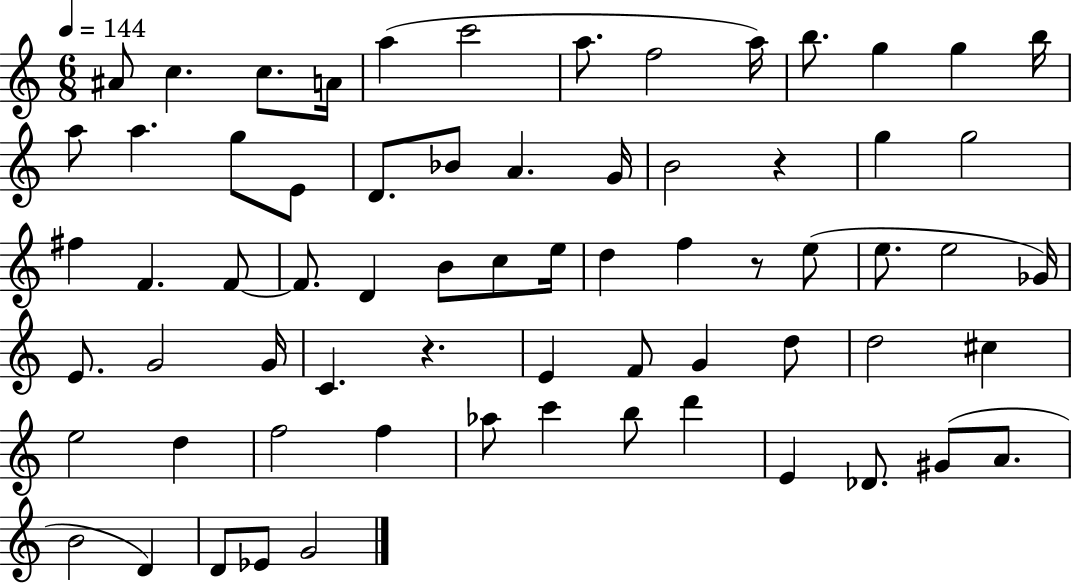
X:1
T:
M:6/8
L:1/8
Q:1/4=144
K:C
^A c3 c3/2 =A/2 | (a2 c'4 | a3/2 f4 a/2) | b3/2 g2 g2 b/2 |
a a3 g E | D3/2 _B A3 G/2 | B4 z2 | g2 g4 |
^f2 =F3 =F- | F3/2 D2 B c e/2 | d2 f2 z (e | e3/2 e4 _G/2) |
E3/2 G4 G/2 | C3 z3 | E2 F G2 d | d4 ^c2 |
e4 d2 | f4 f2 | _a c'2 b d'2 | E2 _D3/2 (^G A3/2 |
B4 D2) | D _E G4 |]